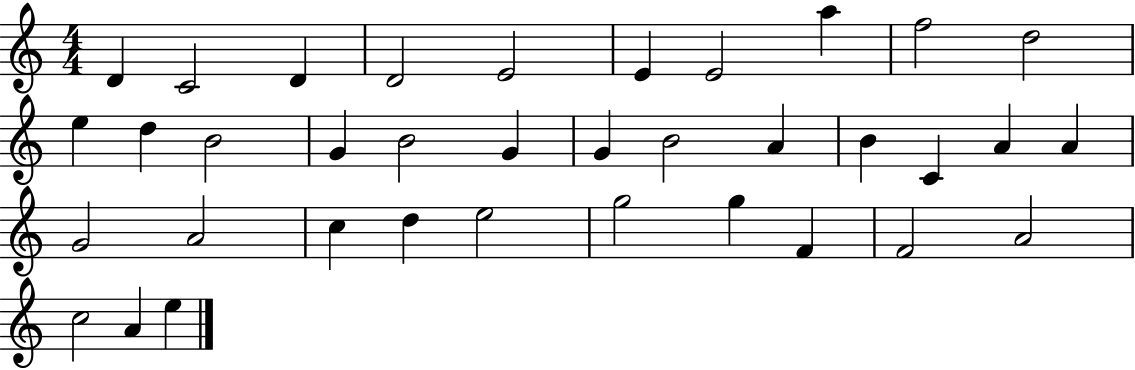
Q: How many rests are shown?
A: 0